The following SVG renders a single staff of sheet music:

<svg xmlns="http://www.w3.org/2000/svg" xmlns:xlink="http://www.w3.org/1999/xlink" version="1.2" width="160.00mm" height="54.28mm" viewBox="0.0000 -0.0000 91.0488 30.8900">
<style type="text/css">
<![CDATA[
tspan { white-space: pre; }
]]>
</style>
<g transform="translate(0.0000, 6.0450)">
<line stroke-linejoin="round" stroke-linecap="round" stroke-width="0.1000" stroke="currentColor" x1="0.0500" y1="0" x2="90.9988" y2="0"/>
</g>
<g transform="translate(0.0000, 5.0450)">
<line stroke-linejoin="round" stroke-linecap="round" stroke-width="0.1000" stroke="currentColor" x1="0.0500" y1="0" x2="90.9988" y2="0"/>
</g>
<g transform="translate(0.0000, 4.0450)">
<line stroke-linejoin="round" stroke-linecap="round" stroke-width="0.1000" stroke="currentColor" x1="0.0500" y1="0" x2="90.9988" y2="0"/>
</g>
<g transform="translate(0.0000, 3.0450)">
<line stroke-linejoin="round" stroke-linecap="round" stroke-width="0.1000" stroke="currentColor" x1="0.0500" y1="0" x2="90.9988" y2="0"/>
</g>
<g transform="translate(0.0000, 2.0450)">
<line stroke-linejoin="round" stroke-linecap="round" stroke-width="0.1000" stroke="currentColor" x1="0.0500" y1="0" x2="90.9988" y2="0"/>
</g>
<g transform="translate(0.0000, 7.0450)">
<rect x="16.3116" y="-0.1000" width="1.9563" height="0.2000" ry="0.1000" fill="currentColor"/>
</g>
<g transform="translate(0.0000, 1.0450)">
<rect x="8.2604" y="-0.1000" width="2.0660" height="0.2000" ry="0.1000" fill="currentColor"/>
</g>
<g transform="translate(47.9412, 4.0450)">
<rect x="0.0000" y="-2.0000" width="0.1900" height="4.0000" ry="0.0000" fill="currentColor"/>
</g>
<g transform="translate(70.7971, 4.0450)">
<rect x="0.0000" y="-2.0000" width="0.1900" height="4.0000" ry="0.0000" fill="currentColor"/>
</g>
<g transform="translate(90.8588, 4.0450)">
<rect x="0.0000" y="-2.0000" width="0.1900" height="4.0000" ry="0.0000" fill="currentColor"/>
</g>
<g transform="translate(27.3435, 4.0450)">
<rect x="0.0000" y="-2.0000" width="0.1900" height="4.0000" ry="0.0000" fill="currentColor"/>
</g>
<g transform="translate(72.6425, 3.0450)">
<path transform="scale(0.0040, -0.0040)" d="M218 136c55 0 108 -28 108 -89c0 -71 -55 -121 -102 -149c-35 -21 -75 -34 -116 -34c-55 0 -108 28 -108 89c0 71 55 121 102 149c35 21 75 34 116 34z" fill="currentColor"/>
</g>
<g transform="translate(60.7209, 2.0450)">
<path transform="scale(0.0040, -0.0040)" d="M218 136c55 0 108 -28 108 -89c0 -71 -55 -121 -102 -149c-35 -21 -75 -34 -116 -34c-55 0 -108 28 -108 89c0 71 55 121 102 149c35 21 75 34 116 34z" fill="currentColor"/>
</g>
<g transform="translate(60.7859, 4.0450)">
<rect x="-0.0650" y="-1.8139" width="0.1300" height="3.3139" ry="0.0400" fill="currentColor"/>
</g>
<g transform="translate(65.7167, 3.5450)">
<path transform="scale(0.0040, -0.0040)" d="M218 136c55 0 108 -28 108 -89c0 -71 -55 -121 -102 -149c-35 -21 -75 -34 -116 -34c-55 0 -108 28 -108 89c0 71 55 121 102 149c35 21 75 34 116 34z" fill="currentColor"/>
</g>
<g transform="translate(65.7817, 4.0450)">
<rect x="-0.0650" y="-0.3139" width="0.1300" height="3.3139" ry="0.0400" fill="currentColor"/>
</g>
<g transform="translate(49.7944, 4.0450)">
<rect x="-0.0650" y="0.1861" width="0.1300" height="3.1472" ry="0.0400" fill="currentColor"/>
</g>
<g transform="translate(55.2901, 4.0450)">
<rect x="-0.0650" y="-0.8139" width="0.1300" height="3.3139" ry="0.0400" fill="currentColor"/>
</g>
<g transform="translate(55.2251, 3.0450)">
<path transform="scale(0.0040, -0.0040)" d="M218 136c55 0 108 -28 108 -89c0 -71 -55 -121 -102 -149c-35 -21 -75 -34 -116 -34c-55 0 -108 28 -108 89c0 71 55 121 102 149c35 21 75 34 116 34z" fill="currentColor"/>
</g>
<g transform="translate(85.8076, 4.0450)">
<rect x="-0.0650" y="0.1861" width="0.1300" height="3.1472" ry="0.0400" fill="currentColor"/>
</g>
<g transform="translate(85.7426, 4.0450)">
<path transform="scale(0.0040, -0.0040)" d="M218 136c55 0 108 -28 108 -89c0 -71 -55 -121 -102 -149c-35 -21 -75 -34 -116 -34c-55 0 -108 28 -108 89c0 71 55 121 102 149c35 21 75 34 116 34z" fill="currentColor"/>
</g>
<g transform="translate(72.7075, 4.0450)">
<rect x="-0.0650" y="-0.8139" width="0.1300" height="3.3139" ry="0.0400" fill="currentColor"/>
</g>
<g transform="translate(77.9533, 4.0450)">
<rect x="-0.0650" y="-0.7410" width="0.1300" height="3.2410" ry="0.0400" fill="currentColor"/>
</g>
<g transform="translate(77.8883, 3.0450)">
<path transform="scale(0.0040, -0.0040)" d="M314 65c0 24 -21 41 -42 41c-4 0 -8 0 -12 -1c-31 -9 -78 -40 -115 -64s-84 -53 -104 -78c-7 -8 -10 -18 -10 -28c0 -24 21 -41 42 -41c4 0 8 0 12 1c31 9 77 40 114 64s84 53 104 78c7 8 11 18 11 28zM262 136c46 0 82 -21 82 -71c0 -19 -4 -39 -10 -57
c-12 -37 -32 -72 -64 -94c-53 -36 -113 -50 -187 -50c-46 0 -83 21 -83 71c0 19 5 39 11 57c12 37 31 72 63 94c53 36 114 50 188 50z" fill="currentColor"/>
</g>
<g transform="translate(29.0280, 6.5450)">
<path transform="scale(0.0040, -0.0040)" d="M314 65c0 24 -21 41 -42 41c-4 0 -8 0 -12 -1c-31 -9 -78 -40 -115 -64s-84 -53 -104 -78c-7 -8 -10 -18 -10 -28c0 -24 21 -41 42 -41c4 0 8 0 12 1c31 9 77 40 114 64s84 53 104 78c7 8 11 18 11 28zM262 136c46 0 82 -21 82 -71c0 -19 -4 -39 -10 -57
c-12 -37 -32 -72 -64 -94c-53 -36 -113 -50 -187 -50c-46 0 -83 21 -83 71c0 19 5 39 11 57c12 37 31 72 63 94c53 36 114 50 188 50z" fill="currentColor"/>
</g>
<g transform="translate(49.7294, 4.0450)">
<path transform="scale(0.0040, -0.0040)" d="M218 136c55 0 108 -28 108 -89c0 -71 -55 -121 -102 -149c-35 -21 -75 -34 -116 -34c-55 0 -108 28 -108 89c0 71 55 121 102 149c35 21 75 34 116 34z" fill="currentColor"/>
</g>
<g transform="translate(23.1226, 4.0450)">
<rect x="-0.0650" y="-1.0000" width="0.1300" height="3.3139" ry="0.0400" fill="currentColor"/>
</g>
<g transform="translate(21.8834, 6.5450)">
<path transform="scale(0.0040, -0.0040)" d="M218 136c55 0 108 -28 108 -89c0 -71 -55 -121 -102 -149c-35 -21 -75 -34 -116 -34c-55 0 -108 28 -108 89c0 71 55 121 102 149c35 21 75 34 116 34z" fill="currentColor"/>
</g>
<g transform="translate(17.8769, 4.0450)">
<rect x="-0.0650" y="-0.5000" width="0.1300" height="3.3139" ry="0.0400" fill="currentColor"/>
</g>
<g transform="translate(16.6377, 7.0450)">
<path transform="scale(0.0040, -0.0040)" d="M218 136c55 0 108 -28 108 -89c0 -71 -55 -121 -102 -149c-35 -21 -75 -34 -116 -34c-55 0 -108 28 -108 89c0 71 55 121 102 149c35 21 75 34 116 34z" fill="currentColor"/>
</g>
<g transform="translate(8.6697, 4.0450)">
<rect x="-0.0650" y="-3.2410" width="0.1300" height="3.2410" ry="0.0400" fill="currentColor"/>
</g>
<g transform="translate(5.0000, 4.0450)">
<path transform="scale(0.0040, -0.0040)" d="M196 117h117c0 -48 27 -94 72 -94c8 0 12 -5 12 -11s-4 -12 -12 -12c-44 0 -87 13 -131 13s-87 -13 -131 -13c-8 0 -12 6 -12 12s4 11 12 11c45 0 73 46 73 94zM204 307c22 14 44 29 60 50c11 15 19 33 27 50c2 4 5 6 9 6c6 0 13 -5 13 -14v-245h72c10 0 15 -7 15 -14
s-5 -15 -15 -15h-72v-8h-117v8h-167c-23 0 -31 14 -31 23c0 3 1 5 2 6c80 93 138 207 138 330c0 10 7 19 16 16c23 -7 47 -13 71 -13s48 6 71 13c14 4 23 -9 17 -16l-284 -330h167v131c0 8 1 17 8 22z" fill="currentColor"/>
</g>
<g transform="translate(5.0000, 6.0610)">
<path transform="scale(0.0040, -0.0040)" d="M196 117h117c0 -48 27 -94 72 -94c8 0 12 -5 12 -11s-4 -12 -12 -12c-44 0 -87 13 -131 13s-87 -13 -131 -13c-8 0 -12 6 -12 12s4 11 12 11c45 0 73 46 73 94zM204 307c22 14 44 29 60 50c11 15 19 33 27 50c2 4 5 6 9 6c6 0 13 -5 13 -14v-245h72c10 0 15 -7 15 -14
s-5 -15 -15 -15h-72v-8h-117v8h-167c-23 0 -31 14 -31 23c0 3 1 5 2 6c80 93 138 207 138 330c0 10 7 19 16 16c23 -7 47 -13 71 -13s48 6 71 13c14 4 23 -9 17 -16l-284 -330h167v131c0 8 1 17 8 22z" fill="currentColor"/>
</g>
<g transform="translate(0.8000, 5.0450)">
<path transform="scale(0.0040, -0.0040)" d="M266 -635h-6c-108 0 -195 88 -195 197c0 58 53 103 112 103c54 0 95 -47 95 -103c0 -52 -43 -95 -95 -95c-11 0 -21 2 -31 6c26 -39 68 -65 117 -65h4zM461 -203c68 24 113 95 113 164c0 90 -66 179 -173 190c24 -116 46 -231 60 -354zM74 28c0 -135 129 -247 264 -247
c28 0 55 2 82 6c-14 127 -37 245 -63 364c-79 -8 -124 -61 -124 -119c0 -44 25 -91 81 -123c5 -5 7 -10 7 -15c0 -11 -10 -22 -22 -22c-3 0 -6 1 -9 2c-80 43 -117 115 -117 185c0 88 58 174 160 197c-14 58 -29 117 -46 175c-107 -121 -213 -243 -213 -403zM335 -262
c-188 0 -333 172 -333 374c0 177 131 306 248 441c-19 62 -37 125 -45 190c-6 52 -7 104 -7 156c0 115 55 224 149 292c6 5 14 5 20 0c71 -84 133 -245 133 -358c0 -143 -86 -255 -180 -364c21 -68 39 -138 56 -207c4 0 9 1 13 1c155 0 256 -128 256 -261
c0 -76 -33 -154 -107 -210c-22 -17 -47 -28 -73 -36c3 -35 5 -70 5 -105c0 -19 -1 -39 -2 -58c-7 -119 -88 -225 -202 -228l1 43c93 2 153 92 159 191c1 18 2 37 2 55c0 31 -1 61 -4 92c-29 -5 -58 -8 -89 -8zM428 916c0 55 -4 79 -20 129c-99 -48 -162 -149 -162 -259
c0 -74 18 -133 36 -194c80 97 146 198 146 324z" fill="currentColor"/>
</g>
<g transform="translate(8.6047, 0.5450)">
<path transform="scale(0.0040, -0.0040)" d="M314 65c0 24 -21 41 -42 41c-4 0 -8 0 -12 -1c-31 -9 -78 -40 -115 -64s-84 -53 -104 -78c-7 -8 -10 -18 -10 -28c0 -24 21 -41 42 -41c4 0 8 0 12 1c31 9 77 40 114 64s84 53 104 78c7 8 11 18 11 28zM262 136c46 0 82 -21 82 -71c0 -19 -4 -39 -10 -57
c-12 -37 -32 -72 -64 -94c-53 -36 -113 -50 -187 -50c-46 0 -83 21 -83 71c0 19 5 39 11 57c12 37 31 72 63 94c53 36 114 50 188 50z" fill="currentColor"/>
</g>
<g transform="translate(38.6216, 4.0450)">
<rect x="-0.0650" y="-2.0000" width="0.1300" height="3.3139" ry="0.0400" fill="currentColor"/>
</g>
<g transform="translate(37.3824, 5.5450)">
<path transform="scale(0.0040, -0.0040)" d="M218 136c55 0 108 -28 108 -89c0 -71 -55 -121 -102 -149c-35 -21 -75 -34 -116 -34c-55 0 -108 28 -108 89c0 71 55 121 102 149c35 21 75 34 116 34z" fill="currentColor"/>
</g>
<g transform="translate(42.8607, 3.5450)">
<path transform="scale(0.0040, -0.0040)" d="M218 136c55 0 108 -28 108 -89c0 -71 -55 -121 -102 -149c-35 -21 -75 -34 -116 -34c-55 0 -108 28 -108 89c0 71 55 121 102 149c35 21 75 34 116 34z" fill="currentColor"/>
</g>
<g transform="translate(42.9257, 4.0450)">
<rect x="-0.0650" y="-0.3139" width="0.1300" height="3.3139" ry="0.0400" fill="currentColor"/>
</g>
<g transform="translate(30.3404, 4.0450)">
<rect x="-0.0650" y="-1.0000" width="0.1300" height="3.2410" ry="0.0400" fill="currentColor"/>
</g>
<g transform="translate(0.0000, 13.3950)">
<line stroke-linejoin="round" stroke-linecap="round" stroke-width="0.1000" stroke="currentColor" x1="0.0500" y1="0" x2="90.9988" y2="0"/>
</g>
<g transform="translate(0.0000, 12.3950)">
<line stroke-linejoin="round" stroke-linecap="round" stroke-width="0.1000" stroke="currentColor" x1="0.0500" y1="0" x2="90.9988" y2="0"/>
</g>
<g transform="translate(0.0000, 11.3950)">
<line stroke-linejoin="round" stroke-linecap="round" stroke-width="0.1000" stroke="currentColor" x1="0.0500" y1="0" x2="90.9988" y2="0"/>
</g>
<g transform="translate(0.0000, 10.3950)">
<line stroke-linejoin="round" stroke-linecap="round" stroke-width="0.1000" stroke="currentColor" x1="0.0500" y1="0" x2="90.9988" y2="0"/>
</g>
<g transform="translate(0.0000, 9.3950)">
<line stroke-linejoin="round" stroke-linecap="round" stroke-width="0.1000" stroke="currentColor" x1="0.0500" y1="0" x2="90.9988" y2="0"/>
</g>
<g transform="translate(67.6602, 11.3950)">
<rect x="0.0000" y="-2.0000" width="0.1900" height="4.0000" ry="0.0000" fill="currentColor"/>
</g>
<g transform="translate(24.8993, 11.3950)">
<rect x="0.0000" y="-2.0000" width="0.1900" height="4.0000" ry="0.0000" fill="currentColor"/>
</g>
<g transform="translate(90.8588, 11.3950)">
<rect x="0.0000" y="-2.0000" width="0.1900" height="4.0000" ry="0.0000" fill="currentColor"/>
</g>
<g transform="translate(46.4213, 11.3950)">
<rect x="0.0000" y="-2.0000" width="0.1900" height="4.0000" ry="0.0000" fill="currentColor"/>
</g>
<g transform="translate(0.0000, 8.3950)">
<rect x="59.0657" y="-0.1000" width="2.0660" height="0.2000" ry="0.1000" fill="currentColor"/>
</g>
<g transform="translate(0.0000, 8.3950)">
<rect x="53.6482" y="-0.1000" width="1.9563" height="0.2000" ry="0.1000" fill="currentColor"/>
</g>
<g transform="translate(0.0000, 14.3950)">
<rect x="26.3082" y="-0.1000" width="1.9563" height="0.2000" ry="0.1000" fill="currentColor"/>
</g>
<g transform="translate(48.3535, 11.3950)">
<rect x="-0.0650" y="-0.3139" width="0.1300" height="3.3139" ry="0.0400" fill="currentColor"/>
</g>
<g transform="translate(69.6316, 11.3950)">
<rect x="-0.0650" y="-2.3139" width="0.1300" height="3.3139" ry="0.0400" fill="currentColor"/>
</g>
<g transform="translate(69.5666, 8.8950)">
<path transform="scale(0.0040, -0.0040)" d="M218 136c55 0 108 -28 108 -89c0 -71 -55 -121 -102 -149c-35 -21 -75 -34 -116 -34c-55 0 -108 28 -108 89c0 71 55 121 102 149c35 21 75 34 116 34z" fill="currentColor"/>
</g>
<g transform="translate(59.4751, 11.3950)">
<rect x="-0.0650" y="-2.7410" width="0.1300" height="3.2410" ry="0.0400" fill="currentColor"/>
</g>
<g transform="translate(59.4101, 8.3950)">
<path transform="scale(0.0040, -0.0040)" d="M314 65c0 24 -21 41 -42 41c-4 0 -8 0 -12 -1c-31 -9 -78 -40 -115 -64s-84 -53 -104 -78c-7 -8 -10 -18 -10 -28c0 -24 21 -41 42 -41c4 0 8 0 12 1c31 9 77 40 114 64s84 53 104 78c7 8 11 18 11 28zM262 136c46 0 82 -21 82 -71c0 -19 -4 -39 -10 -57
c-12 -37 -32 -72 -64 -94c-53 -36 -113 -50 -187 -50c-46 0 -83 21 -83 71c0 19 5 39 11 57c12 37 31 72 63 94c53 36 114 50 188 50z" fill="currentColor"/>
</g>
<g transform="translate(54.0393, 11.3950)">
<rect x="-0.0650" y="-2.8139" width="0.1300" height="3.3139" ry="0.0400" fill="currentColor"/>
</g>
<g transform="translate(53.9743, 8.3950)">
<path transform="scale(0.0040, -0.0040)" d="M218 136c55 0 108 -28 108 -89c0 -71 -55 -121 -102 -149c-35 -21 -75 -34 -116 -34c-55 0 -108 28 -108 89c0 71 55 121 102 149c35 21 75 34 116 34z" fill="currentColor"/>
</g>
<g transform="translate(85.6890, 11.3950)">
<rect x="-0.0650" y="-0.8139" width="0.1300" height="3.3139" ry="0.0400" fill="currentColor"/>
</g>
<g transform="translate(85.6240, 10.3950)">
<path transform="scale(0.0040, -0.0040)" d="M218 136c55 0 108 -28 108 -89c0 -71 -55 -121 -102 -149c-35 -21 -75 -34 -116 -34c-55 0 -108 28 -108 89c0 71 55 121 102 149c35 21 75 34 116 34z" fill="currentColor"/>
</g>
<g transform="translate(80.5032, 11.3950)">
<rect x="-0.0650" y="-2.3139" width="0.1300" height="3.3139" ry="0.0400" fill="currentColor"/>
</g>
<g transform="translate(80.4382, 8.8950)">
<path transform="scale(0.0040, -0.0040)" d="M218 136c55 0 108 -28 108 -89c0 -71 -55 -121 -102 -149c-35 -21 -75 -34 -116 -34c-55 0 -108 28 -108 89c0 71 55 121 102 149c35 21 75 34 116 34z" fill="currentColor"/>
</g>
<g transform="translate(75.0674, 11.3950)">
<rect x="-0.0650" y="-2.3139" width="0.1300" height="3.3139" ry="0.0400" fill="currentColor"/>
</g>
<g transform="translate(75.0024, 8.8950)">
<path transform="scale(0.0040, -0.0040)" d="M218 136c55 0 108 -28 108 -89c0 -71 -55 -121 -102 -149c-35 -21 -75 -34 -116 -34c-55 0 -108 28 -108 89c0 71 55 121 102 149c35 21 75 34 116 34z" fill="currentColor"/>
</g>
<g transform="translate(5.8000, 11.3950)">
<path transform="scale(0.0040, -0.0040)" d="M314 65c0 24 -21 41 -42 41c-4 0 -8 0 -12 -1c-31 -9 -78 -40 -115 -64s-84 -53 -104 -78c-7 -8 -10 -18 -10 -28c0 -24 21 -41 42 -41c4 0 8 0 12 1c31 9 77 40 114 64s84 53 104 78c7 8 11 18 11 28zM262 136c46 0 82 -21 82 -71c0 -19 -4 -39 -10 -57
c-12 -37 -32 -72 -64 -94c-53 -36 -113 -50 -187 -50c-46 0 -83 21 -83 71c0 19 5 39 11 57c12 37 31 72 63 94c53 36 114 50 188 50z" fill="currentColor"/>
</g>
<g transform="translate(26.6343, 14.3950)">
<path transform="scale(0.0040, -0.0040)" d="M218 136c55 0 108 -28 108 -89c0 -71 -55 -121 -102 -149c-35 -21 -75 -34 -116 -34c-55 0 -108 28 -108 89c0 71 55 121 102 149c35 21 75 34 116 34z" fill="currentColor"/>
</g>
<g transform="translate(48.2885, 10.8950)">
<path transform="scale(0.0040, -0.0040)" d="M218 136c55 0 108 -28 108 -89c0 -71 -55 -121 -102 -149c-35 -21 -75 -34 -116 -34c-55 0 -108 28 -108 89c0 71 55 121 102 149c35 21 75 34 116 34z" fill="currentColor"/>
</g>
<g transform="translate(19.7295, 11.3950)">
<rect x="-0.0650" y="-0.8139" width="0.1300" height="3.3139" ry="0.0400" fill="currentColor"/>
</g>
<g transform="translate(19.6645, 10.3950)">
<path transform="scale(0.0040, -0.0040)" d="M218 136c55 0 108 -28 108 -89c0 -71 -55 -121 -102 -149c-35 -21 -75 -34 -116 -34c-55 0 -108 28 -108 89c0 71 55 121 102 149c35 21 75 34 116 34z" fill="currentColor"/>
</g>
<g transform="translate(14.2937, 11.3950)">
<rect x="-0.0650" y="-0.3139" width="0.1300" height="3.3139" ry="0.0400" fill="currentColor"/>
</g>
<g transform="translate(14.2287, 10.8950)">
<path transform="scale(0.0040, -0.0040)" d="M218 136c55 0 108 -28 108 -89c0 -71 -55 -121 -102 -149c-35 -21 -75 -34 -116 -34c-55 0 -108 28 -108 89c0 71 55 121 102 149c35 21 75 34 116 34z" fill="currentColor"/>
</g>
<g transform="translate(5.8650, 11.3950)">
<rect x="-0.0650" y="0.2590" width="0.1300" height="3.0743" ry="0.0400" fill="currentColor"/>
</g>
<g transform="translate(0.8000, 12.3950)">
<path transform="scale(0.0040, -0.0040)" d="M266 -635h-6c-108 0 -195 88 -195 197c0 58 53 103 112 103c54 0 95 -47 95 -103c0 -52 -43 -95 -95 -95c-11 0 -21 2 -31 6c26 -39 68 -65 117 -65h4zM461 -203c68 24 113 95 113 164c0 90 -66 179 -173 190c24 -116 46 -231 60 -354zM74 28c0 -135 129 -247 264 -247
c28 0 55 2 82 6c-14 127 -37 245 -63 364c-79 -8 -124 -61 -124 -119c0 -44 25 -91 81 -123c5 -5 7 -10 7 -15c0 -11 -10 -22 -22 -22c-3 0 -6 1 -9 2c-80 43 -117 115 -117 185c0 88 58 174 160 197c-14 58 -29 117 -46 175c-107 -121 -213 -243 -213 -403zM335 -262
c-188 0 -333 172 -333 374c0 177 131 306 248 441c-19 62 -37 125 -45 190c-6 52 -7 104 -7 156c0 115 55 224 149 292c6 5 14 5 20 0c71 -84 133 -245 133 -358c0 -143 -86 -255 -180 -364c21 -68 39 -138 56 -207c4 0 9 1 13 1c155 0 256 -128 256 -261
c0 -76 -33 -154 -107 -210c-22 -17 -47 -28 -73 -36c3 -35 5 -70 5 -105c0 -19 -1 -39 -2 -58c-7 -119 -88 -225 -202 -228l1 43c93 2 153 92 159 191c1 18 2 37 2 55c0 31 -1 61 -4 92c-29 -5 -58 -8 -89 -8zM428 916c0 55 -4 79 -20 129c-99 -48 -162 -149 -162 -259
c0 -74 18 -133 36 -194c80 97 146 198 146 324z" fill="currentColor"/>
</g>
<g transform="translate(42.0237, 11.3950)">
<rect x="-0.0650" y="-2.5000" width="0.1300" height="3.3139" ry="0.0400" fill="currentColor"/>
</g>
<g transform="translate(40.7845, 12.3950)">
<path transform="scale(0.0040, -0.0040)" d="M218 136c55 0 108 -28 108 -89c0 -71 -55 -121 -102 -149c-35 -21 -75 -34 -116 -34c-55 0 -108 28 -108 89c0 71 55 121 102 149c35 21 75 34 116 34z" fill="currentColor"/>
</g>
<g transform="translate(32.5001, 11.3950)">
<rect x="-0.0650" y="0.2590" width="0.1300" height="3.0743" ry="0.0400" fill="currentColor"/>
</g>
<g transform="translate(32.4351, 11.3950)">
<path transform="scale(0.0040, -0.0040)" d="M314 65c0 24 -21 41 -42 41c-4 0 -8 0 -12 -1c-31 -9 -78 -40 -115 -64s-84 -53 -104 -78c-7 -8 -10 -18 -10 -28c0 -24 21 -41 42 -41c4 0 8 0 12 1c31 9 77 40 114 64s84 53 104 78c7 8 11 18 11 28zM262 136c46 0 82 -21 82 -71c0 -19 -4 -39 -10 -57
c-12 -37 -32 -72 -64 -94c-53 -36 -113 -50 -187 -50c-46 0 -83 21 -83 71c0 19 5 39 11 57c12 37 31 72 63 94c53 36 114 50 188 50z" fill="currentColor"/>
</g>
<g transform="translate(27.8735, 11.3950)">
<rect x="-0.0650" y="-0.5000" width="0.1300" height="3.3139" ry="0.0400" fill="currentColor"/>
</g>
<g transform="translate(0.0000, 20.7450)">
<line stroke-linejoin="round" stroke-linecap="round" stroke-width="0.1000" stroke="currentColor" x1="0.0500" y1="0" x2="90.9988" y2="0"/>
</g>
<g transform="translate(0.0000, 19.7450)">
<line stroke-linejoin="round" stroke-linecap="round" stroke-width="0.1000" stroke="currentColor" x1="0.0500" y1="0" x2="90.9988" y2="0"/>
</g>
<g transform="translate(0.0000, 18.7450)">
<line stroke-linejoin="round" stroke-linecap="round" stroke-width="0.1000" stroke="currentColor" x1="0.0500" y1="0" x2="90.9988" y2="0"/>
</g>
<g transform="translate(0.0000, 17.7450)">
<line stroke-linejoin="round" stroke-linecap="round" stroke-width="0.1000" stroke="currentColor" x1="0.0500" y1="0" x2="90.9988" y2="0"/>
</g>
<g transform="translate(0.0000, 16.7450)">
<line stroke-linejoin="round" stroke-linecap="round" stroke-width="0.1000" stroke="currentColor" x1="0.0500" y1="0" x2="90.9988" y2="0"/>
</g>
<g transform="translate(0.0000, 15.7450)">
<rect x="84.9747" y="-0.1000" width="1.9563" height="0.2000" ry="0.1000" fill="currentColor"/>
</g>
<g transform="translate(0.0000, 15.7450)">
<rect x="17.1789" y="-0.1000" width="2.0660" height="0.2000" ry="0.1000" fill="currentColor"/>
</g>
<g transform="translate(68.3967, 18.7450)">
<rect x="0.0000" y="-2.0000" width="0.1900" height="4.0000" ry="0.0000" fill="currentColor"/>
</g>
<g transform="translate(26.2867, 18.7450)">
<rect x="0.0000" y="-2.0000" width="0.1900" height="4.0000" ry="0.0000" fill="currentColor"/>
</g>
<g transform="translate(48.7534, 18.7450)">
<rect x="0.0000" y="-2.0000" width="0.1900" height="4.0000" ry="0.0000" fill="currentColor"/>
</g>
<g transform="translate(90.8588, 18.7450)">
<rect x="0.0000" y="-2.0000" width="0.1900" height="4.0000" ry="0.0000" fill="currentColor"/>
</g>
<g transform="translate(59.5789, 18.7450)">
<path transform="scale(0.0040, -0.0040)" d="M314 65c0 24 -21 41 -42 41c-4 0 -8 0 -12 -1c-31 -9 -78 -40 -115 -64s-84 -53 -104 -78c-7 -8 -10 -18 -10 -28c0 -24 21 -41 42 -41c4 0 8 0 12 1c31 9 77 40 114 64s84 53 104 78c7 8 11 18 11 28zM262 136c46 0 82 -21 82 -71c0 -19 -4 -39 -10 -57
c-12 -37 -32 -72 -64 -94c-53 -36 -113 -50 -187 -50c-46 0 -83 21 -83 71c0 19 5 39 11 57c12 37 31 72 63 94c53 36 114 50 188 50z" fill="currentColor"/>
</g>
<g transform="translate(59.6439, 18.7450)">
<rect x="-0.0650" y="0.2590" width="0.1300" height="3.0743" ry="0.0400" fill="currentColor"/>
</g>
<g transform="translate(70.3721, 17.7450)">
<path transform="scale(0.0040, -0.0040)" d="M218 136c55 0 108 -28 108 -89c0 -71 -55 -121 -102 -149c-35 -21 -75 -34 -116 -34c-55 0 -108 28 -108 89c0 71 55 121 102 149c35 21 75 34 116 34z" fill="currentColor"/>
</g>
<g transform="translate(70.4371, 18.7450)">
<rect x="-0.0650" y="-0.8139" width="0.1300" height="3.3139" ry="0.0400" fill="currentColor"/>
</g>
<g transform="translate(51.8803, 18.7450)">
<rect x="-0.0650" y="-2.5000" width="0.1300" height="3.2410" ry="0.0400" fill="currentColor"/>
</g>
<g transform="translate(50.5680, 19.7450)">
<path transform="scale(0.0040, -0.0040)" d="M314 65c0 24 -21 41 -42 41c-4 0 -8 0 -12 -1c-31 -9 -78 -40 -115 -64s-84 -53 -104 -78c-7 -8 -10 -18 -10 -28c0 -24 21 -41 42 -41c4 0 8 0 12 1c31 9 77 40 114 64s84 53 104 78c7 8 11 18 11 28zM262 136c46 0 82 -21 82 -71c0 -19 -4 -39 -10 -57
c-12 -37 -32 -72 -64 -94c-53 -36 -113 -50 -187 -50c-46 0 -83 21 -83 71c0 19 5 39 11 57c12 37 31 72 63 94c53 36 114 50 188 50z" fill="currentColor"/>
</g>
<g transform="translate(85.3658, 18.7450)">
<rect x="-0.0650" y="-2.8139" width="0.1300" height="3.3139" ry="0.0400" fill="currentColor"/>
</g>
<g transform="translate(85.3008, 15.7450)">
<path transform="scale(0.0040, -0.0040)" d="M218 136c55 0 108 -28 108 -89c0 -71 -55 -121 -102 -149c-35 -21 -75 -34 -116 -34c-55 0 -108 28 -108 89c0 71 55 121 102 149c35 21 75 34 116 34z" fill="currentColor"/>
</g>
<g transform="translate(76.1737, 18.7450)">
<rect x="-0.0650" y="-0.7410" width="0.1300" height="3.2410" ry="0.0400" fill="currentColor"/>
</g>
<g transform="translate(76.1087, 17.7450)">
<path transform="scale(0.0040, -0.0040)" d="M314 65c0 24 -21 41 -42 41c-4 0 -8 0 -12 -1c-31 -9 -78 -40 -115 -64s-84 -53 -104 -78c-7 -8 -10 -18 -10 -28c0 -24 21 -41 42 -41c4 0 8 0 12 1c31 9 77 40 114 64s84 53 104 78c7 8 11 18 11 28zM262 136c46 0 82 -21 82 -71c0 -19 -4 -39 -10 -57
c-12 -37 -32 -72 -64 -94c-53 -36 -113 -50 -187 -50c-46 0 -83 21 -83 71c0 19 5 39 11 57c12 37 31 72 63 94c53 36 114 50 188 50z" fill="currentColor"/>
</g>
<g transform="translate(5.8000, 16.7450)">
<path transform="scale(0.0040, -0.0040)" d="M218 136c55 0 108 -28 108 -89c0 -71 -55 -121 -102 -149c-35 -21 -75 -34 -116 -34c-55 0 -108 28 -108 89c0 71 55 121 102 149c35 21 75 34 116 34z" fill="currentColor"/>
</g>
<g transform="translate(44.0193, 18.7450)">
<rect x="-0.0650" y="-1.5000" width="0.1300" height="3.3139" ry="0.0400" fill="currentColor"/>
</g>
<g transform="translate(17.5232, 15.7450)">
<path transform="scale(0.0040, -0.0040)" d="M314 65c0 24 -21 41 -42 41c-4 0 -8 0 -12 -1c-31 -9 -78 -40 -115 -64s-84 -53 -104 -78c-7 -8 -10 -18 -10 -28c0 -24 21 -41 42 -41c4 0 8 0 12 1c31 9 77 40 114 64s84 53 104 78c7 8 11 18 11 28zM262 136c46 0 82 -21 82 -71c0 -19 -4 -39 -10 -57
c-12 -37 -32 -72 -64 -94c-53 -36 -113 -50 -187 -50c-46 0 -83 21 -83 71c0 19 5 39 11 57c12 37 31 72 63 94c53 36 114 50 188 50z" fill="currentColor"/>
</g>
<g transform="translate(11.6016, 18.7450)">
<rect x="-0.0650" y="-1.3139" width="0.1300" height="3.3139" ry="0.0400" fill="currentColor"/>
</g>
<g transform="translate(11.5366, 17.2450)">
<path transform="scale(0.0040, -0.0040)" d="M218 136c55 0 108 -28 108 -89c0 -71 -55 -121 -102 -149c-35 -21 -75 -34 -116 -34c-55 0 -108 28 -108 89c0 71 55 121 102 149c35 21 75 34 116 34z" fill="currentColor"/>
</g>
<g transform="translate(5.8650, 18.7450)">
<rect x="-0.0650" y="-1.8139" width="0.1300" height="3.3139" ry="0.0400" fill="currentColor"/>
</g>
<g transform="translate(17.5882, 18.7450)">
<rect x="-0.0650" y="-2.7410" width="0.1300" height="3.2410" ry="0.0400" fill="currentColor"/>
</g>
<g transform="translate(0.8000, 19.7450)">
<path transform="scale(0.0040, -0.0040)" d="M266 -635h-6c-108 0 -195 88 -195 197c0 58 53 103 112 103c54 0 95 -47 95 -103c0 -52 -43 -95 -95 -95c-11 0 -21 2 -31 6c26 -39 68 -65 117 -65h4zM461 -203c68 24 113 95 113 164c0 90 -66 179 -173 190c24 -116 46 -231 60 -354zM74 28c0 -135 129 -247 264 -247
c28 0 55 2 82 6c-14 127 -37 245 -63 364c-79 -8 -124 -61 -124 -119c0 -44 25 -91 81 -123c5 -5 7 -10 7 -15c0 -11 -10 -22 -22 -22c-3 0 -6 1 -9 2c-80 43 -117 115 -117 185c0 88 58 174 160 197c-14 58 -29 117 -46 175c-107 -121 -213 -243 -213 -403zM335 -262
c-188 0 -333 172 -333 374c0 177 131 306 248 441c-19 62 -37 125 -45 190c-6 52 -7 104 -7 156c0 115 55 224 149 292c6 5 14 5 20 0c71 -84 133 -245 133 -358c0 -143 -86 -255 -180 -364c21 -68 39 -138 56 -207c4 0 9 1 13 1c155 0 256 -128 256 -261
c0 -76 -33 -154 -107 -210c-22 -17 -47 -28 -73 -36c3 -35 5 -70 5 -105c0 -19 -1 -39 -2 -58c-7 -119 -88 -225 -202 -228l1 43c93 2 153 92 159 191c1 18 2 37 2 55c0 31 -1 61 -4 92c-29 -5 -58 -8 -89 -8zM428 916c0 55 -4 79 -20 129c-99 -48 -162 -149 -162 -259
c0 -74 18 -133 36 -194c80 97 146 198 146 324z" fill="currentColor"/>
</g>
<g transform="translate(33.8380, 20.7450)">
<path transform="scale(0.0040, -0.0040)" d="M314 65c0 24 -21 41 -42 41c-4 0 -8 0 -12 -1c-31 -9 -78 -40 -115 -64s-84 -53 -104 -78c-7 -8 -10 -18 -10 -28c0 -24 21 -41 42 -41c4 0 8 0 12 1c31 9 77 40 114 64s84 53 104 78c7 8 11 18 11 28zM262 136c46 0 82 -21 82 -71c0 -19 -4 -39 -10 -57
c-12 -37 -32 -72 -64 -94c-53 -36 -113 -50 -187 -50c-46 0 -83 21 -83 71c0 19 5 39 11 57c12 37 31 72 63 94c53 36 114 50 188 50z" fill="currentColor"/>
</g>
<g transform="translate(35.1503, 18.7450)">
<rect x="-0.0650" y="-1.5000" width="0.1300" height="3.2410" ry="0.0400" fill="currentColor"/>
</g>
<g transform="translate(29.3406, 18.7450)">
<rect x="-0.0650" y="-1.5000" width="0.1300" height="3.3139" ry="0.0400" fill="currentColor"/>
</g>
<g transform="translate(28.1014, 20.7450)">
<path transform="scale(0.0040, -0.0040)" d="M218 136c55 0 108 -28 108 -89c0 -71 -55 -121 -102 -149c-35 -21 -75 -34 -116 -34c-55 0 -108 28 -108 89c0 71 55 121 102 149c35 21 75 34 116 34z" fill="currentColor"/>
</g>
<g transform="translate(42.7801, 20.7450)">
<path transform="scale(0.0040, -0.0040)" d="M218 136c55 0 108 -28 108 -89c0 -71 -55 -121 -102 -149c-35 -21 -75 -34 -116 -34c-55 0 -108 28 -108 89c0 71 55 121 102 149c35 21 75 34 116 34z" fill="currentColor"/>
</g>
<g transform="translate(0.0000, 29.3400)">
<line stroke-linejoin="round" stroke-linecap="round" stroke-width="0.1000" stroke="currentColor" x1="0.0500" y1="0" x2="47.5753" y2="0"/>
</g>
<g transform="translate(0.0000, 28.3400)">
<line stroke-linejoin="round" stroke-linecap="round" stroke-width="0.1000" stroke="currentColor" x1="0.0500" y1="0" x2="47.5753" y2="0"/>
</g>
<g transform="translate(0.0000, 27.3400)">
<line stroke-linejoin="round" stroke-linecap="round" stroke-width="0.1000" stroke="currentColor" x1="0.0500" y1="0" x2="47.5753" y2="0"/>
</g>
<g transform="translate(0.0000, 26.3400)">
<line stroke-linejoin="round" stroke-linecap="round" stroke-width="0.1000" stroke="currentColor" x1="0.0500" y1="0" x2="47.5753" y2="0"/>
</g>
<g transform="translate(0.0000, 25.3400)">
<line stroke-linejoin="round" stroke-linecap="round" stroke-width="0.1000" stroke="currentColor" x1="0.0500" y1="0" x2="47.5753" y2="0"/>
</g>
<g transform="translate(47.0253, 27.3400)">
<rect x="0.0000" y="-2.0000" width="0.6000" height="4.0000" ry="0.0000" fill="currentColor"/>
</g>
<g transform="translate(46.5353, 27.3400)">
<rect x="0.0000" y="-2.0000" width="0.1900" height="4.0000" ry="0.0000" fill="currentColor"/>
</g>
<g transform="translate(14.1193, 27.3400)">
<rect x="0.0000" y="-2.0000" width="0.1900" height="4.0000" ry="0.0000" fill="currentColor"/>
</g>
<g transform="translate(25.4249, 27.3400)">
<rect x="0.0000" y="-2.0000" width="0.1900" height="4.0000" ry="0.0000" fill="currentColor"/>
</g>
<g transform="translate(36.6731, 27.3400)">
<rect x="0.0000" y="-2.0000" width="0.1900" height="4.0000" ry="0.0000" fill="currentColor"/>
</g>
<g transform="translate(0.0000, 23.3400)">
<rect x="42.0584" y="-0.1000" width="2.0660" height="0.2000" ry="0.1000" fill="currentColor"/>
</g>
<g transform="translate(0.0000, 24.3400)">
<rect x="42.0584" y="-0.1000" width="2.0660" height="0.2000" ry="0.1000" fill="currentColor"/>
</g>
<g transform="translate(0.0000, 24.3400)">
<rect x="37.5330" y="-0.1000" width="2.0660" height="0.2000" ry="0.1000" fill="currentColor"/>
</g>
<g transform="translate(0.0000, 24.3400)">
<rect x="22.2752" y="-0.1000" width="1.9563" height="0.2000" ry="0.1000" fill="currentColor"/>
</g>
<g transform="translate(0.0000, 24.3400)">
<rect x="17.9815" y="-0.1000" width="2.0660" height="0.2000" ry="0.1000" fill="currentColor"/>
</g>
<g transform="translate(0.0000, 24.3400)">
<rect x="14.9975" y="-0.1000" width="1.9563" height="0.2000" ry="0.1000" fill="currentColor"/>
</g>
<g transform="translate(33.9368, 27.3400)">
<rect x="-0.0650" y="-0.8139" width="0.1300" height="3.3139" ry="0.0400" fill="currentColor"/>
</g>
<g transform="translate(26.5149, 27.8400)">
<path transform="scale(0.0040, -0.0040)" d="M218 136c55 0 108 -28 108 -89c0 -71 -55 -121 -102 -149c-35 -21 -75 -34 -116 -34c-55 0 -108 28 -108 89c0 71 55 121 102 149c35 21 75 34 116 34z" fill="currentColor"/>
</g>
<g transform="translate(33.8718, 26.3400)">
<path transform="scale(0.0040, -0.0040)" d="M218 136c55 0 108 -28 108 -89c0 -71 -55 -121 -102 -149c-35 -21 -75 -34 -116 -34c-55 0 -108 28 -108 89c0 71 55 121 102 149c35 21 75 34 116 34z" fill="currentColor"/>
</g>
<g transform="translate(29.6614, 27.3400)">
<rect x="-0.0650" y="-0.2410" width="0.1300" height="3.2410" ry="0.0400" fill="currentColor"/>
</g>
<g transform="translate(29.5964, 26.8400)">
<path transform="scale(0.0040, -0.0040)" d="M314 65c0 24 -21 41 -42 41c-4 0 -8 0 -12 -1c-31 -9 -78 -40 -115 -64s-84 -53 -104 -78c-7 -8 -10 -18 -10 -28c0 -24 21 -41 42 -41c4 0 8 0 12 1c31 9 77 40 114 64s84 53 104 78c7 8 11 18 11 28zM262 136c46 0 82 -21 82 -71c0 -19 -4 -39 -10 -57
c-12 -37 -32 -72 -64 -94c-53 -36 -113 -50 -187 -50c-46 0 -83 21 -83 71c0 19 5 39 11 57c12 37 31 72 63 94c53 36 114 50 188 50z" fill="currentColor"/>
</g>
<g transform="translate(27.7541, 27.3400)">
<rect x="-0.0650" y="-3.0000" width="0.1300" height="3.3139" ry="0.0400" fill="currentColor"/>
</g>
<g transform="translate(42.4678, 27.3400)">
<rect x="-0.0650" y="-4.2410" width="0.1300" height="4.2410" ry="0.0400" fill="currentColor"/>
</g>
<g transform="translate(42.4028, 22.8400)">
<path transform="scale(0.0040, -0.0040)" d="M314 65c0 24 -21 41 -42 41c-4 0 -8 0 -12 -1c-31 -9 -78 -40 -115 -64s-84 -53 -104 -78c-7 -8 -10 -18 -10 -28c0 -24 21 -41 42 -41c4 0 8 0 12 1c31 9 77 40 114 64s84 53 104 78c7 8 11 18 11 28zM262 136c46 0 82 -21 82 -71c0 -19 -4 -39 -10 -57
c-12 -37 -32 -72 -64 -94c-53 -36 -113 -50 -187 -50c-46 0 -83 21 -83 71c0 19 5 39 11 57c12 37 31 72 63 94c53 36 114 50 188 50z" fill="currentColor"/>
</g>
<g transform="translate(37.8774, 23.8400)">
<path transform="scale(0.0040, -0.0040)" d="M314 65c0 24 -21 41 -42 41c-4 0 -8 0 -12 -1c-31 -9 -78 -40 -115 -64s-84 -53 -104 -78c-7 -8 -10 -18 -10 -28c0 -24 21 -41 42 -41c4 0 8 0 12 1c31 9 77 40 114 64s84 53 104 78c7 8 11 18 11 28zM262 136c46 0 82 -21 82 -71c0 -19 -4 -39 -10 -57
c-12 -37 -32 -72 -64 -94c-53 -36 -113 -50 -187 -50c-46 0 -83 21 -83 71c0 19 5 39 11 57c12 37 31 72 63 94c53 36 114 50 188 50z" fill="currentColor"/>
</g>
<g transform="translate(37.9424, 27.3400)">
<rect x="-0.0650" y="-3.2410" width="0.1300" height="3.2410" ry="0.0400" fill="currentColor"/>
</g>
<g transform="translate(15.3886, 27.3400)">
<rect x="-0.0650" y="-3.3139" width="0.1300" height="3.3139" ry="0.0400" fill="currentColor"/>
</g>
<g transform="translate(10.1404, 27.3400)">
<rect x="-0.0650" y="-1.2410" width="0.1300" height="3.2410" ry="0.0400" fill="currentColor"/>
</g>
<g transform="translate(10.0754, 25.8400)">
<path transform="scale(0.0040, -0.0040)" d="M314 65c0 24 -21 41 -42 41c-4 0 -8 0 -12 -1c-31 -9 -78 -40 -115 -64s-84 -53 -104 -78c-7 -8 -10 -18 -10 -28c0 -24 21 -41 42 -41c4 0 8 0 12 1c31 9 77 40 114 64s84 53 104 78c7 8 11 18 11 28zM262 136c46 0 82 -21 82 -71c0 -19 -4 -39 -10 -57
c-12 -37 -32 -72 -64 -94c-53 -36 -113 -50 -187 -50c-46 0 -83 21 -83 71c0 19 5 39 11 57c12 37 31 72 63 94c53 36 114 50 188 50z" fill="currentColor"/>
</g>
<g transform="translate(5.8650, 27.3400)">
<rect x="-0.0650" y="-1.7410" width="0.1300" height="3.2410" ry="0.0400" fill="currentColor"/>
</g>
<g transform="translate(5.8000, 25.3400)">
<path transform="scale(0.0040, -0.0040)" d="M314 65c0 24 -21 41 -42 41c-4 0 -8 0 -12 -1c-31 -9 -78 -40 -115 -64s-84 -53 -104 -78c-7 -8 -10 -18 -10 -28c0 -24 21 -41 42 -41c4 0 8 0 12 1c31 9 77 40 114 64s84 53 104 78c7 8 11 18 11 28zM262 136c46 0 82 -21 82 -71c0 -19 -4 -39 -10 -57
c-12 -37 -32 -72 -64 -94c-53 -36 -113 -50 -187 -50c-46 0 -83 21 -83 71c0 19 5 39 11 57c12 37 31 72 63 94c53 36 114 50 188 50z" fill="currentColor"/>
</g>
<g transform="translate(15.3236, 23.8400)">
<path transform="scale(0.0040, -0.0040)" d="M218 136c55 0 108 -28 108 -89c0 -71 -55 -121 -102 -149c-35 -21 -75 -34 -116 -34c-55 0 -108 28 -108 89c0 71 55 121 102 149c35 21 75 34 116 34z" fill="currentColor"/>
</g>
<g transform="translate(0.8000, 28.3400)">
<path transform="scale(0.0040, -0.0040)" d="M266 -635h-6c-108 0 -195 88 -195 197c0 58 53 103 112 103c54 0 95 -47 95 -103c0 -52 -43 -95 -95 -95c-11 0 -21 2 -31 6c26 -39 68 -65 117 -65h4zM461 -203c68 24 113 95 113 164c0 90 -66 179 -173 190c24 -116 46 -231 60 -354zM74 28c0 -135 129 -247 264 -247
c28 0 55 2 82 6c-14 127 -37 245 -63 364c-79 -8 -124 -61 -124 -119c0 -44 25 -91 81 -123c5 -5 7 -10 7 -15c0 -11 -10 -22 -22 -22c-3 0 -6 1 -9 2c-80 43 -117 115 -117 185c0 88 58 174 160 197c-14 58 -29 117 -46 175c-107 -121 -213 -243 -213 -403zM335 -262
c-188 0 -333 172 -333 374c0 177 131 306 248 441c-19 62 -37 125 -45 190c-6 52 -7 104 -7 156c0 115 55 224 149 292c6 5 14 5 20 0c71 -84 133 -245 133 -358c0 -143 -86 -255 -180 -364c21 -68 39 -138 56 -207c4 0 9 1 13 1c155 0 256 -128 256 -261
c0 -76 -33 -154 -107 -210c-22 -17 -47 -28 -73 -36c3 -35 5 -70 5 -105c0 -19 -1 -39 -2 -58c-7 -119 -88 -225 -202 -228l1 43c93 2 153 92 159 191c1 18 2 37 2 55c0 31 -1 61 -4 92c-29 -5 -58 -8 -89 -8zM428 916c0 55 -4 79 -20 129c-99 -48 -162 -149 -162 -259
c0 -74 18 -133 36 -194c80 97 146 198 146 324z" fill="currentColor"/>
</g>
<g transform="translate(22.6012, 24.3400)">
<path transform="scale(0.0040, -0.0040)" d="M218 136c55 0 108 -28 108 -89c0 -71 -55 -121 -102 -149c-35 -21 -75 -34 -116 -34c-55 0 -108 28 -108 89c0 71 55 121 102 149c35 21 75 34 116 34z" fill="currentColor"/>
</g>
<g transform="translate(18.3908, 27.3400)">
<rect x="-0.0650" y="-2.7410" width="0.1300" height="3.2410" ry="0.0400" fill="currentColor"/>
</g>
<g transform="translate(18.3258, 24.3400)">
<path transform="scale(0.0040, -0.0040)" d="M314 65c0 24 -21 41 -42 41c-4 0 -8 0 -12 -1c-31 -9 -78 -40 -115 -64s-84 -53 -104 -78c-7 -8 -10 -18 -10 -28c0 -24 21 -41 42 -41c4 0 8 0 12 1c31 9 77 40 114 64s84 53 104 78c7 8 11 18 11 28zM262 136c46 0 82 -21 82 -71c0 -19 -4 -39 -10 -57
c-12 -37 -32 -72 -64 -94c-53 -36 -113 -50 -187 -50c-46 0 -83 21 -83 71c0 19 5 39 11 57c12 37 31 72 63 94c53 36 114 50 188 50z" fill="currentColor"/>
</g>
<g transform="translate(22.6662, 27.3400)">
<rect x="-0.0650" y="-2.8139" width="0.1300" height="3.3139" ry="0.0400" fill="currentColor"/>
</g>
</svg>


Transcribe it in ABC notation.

X:1
T:
M:4/4
L:1/8
K:C
b4 C2 D2 | D4 F2 c2 | B2 d2 f2 c2 | d2 d4 B2 |
B4 c2 d2 | C2 B4 G2 | c2 a2 a4 | g2 g2 g2 d2 |
f2 e2 a4 | E2 E4 E2 | G4 B4 | d2 d4 a2 |
f4 e4 | b2 a4 a2 | A2 c4 d2 | b4 d'4 |]